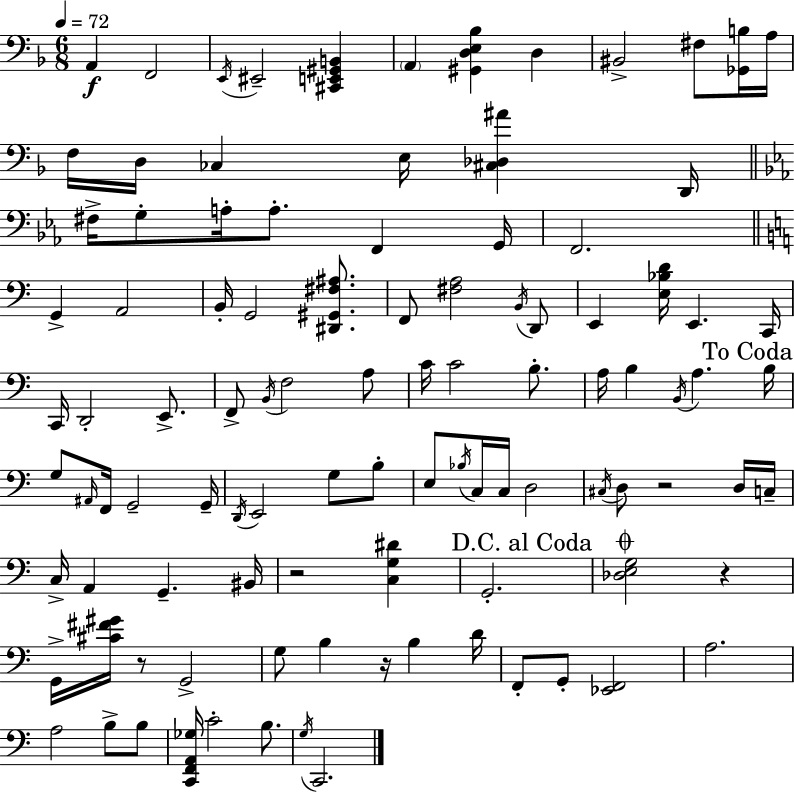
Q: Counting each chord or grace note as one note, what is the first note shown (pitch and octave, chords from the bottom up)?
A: A2